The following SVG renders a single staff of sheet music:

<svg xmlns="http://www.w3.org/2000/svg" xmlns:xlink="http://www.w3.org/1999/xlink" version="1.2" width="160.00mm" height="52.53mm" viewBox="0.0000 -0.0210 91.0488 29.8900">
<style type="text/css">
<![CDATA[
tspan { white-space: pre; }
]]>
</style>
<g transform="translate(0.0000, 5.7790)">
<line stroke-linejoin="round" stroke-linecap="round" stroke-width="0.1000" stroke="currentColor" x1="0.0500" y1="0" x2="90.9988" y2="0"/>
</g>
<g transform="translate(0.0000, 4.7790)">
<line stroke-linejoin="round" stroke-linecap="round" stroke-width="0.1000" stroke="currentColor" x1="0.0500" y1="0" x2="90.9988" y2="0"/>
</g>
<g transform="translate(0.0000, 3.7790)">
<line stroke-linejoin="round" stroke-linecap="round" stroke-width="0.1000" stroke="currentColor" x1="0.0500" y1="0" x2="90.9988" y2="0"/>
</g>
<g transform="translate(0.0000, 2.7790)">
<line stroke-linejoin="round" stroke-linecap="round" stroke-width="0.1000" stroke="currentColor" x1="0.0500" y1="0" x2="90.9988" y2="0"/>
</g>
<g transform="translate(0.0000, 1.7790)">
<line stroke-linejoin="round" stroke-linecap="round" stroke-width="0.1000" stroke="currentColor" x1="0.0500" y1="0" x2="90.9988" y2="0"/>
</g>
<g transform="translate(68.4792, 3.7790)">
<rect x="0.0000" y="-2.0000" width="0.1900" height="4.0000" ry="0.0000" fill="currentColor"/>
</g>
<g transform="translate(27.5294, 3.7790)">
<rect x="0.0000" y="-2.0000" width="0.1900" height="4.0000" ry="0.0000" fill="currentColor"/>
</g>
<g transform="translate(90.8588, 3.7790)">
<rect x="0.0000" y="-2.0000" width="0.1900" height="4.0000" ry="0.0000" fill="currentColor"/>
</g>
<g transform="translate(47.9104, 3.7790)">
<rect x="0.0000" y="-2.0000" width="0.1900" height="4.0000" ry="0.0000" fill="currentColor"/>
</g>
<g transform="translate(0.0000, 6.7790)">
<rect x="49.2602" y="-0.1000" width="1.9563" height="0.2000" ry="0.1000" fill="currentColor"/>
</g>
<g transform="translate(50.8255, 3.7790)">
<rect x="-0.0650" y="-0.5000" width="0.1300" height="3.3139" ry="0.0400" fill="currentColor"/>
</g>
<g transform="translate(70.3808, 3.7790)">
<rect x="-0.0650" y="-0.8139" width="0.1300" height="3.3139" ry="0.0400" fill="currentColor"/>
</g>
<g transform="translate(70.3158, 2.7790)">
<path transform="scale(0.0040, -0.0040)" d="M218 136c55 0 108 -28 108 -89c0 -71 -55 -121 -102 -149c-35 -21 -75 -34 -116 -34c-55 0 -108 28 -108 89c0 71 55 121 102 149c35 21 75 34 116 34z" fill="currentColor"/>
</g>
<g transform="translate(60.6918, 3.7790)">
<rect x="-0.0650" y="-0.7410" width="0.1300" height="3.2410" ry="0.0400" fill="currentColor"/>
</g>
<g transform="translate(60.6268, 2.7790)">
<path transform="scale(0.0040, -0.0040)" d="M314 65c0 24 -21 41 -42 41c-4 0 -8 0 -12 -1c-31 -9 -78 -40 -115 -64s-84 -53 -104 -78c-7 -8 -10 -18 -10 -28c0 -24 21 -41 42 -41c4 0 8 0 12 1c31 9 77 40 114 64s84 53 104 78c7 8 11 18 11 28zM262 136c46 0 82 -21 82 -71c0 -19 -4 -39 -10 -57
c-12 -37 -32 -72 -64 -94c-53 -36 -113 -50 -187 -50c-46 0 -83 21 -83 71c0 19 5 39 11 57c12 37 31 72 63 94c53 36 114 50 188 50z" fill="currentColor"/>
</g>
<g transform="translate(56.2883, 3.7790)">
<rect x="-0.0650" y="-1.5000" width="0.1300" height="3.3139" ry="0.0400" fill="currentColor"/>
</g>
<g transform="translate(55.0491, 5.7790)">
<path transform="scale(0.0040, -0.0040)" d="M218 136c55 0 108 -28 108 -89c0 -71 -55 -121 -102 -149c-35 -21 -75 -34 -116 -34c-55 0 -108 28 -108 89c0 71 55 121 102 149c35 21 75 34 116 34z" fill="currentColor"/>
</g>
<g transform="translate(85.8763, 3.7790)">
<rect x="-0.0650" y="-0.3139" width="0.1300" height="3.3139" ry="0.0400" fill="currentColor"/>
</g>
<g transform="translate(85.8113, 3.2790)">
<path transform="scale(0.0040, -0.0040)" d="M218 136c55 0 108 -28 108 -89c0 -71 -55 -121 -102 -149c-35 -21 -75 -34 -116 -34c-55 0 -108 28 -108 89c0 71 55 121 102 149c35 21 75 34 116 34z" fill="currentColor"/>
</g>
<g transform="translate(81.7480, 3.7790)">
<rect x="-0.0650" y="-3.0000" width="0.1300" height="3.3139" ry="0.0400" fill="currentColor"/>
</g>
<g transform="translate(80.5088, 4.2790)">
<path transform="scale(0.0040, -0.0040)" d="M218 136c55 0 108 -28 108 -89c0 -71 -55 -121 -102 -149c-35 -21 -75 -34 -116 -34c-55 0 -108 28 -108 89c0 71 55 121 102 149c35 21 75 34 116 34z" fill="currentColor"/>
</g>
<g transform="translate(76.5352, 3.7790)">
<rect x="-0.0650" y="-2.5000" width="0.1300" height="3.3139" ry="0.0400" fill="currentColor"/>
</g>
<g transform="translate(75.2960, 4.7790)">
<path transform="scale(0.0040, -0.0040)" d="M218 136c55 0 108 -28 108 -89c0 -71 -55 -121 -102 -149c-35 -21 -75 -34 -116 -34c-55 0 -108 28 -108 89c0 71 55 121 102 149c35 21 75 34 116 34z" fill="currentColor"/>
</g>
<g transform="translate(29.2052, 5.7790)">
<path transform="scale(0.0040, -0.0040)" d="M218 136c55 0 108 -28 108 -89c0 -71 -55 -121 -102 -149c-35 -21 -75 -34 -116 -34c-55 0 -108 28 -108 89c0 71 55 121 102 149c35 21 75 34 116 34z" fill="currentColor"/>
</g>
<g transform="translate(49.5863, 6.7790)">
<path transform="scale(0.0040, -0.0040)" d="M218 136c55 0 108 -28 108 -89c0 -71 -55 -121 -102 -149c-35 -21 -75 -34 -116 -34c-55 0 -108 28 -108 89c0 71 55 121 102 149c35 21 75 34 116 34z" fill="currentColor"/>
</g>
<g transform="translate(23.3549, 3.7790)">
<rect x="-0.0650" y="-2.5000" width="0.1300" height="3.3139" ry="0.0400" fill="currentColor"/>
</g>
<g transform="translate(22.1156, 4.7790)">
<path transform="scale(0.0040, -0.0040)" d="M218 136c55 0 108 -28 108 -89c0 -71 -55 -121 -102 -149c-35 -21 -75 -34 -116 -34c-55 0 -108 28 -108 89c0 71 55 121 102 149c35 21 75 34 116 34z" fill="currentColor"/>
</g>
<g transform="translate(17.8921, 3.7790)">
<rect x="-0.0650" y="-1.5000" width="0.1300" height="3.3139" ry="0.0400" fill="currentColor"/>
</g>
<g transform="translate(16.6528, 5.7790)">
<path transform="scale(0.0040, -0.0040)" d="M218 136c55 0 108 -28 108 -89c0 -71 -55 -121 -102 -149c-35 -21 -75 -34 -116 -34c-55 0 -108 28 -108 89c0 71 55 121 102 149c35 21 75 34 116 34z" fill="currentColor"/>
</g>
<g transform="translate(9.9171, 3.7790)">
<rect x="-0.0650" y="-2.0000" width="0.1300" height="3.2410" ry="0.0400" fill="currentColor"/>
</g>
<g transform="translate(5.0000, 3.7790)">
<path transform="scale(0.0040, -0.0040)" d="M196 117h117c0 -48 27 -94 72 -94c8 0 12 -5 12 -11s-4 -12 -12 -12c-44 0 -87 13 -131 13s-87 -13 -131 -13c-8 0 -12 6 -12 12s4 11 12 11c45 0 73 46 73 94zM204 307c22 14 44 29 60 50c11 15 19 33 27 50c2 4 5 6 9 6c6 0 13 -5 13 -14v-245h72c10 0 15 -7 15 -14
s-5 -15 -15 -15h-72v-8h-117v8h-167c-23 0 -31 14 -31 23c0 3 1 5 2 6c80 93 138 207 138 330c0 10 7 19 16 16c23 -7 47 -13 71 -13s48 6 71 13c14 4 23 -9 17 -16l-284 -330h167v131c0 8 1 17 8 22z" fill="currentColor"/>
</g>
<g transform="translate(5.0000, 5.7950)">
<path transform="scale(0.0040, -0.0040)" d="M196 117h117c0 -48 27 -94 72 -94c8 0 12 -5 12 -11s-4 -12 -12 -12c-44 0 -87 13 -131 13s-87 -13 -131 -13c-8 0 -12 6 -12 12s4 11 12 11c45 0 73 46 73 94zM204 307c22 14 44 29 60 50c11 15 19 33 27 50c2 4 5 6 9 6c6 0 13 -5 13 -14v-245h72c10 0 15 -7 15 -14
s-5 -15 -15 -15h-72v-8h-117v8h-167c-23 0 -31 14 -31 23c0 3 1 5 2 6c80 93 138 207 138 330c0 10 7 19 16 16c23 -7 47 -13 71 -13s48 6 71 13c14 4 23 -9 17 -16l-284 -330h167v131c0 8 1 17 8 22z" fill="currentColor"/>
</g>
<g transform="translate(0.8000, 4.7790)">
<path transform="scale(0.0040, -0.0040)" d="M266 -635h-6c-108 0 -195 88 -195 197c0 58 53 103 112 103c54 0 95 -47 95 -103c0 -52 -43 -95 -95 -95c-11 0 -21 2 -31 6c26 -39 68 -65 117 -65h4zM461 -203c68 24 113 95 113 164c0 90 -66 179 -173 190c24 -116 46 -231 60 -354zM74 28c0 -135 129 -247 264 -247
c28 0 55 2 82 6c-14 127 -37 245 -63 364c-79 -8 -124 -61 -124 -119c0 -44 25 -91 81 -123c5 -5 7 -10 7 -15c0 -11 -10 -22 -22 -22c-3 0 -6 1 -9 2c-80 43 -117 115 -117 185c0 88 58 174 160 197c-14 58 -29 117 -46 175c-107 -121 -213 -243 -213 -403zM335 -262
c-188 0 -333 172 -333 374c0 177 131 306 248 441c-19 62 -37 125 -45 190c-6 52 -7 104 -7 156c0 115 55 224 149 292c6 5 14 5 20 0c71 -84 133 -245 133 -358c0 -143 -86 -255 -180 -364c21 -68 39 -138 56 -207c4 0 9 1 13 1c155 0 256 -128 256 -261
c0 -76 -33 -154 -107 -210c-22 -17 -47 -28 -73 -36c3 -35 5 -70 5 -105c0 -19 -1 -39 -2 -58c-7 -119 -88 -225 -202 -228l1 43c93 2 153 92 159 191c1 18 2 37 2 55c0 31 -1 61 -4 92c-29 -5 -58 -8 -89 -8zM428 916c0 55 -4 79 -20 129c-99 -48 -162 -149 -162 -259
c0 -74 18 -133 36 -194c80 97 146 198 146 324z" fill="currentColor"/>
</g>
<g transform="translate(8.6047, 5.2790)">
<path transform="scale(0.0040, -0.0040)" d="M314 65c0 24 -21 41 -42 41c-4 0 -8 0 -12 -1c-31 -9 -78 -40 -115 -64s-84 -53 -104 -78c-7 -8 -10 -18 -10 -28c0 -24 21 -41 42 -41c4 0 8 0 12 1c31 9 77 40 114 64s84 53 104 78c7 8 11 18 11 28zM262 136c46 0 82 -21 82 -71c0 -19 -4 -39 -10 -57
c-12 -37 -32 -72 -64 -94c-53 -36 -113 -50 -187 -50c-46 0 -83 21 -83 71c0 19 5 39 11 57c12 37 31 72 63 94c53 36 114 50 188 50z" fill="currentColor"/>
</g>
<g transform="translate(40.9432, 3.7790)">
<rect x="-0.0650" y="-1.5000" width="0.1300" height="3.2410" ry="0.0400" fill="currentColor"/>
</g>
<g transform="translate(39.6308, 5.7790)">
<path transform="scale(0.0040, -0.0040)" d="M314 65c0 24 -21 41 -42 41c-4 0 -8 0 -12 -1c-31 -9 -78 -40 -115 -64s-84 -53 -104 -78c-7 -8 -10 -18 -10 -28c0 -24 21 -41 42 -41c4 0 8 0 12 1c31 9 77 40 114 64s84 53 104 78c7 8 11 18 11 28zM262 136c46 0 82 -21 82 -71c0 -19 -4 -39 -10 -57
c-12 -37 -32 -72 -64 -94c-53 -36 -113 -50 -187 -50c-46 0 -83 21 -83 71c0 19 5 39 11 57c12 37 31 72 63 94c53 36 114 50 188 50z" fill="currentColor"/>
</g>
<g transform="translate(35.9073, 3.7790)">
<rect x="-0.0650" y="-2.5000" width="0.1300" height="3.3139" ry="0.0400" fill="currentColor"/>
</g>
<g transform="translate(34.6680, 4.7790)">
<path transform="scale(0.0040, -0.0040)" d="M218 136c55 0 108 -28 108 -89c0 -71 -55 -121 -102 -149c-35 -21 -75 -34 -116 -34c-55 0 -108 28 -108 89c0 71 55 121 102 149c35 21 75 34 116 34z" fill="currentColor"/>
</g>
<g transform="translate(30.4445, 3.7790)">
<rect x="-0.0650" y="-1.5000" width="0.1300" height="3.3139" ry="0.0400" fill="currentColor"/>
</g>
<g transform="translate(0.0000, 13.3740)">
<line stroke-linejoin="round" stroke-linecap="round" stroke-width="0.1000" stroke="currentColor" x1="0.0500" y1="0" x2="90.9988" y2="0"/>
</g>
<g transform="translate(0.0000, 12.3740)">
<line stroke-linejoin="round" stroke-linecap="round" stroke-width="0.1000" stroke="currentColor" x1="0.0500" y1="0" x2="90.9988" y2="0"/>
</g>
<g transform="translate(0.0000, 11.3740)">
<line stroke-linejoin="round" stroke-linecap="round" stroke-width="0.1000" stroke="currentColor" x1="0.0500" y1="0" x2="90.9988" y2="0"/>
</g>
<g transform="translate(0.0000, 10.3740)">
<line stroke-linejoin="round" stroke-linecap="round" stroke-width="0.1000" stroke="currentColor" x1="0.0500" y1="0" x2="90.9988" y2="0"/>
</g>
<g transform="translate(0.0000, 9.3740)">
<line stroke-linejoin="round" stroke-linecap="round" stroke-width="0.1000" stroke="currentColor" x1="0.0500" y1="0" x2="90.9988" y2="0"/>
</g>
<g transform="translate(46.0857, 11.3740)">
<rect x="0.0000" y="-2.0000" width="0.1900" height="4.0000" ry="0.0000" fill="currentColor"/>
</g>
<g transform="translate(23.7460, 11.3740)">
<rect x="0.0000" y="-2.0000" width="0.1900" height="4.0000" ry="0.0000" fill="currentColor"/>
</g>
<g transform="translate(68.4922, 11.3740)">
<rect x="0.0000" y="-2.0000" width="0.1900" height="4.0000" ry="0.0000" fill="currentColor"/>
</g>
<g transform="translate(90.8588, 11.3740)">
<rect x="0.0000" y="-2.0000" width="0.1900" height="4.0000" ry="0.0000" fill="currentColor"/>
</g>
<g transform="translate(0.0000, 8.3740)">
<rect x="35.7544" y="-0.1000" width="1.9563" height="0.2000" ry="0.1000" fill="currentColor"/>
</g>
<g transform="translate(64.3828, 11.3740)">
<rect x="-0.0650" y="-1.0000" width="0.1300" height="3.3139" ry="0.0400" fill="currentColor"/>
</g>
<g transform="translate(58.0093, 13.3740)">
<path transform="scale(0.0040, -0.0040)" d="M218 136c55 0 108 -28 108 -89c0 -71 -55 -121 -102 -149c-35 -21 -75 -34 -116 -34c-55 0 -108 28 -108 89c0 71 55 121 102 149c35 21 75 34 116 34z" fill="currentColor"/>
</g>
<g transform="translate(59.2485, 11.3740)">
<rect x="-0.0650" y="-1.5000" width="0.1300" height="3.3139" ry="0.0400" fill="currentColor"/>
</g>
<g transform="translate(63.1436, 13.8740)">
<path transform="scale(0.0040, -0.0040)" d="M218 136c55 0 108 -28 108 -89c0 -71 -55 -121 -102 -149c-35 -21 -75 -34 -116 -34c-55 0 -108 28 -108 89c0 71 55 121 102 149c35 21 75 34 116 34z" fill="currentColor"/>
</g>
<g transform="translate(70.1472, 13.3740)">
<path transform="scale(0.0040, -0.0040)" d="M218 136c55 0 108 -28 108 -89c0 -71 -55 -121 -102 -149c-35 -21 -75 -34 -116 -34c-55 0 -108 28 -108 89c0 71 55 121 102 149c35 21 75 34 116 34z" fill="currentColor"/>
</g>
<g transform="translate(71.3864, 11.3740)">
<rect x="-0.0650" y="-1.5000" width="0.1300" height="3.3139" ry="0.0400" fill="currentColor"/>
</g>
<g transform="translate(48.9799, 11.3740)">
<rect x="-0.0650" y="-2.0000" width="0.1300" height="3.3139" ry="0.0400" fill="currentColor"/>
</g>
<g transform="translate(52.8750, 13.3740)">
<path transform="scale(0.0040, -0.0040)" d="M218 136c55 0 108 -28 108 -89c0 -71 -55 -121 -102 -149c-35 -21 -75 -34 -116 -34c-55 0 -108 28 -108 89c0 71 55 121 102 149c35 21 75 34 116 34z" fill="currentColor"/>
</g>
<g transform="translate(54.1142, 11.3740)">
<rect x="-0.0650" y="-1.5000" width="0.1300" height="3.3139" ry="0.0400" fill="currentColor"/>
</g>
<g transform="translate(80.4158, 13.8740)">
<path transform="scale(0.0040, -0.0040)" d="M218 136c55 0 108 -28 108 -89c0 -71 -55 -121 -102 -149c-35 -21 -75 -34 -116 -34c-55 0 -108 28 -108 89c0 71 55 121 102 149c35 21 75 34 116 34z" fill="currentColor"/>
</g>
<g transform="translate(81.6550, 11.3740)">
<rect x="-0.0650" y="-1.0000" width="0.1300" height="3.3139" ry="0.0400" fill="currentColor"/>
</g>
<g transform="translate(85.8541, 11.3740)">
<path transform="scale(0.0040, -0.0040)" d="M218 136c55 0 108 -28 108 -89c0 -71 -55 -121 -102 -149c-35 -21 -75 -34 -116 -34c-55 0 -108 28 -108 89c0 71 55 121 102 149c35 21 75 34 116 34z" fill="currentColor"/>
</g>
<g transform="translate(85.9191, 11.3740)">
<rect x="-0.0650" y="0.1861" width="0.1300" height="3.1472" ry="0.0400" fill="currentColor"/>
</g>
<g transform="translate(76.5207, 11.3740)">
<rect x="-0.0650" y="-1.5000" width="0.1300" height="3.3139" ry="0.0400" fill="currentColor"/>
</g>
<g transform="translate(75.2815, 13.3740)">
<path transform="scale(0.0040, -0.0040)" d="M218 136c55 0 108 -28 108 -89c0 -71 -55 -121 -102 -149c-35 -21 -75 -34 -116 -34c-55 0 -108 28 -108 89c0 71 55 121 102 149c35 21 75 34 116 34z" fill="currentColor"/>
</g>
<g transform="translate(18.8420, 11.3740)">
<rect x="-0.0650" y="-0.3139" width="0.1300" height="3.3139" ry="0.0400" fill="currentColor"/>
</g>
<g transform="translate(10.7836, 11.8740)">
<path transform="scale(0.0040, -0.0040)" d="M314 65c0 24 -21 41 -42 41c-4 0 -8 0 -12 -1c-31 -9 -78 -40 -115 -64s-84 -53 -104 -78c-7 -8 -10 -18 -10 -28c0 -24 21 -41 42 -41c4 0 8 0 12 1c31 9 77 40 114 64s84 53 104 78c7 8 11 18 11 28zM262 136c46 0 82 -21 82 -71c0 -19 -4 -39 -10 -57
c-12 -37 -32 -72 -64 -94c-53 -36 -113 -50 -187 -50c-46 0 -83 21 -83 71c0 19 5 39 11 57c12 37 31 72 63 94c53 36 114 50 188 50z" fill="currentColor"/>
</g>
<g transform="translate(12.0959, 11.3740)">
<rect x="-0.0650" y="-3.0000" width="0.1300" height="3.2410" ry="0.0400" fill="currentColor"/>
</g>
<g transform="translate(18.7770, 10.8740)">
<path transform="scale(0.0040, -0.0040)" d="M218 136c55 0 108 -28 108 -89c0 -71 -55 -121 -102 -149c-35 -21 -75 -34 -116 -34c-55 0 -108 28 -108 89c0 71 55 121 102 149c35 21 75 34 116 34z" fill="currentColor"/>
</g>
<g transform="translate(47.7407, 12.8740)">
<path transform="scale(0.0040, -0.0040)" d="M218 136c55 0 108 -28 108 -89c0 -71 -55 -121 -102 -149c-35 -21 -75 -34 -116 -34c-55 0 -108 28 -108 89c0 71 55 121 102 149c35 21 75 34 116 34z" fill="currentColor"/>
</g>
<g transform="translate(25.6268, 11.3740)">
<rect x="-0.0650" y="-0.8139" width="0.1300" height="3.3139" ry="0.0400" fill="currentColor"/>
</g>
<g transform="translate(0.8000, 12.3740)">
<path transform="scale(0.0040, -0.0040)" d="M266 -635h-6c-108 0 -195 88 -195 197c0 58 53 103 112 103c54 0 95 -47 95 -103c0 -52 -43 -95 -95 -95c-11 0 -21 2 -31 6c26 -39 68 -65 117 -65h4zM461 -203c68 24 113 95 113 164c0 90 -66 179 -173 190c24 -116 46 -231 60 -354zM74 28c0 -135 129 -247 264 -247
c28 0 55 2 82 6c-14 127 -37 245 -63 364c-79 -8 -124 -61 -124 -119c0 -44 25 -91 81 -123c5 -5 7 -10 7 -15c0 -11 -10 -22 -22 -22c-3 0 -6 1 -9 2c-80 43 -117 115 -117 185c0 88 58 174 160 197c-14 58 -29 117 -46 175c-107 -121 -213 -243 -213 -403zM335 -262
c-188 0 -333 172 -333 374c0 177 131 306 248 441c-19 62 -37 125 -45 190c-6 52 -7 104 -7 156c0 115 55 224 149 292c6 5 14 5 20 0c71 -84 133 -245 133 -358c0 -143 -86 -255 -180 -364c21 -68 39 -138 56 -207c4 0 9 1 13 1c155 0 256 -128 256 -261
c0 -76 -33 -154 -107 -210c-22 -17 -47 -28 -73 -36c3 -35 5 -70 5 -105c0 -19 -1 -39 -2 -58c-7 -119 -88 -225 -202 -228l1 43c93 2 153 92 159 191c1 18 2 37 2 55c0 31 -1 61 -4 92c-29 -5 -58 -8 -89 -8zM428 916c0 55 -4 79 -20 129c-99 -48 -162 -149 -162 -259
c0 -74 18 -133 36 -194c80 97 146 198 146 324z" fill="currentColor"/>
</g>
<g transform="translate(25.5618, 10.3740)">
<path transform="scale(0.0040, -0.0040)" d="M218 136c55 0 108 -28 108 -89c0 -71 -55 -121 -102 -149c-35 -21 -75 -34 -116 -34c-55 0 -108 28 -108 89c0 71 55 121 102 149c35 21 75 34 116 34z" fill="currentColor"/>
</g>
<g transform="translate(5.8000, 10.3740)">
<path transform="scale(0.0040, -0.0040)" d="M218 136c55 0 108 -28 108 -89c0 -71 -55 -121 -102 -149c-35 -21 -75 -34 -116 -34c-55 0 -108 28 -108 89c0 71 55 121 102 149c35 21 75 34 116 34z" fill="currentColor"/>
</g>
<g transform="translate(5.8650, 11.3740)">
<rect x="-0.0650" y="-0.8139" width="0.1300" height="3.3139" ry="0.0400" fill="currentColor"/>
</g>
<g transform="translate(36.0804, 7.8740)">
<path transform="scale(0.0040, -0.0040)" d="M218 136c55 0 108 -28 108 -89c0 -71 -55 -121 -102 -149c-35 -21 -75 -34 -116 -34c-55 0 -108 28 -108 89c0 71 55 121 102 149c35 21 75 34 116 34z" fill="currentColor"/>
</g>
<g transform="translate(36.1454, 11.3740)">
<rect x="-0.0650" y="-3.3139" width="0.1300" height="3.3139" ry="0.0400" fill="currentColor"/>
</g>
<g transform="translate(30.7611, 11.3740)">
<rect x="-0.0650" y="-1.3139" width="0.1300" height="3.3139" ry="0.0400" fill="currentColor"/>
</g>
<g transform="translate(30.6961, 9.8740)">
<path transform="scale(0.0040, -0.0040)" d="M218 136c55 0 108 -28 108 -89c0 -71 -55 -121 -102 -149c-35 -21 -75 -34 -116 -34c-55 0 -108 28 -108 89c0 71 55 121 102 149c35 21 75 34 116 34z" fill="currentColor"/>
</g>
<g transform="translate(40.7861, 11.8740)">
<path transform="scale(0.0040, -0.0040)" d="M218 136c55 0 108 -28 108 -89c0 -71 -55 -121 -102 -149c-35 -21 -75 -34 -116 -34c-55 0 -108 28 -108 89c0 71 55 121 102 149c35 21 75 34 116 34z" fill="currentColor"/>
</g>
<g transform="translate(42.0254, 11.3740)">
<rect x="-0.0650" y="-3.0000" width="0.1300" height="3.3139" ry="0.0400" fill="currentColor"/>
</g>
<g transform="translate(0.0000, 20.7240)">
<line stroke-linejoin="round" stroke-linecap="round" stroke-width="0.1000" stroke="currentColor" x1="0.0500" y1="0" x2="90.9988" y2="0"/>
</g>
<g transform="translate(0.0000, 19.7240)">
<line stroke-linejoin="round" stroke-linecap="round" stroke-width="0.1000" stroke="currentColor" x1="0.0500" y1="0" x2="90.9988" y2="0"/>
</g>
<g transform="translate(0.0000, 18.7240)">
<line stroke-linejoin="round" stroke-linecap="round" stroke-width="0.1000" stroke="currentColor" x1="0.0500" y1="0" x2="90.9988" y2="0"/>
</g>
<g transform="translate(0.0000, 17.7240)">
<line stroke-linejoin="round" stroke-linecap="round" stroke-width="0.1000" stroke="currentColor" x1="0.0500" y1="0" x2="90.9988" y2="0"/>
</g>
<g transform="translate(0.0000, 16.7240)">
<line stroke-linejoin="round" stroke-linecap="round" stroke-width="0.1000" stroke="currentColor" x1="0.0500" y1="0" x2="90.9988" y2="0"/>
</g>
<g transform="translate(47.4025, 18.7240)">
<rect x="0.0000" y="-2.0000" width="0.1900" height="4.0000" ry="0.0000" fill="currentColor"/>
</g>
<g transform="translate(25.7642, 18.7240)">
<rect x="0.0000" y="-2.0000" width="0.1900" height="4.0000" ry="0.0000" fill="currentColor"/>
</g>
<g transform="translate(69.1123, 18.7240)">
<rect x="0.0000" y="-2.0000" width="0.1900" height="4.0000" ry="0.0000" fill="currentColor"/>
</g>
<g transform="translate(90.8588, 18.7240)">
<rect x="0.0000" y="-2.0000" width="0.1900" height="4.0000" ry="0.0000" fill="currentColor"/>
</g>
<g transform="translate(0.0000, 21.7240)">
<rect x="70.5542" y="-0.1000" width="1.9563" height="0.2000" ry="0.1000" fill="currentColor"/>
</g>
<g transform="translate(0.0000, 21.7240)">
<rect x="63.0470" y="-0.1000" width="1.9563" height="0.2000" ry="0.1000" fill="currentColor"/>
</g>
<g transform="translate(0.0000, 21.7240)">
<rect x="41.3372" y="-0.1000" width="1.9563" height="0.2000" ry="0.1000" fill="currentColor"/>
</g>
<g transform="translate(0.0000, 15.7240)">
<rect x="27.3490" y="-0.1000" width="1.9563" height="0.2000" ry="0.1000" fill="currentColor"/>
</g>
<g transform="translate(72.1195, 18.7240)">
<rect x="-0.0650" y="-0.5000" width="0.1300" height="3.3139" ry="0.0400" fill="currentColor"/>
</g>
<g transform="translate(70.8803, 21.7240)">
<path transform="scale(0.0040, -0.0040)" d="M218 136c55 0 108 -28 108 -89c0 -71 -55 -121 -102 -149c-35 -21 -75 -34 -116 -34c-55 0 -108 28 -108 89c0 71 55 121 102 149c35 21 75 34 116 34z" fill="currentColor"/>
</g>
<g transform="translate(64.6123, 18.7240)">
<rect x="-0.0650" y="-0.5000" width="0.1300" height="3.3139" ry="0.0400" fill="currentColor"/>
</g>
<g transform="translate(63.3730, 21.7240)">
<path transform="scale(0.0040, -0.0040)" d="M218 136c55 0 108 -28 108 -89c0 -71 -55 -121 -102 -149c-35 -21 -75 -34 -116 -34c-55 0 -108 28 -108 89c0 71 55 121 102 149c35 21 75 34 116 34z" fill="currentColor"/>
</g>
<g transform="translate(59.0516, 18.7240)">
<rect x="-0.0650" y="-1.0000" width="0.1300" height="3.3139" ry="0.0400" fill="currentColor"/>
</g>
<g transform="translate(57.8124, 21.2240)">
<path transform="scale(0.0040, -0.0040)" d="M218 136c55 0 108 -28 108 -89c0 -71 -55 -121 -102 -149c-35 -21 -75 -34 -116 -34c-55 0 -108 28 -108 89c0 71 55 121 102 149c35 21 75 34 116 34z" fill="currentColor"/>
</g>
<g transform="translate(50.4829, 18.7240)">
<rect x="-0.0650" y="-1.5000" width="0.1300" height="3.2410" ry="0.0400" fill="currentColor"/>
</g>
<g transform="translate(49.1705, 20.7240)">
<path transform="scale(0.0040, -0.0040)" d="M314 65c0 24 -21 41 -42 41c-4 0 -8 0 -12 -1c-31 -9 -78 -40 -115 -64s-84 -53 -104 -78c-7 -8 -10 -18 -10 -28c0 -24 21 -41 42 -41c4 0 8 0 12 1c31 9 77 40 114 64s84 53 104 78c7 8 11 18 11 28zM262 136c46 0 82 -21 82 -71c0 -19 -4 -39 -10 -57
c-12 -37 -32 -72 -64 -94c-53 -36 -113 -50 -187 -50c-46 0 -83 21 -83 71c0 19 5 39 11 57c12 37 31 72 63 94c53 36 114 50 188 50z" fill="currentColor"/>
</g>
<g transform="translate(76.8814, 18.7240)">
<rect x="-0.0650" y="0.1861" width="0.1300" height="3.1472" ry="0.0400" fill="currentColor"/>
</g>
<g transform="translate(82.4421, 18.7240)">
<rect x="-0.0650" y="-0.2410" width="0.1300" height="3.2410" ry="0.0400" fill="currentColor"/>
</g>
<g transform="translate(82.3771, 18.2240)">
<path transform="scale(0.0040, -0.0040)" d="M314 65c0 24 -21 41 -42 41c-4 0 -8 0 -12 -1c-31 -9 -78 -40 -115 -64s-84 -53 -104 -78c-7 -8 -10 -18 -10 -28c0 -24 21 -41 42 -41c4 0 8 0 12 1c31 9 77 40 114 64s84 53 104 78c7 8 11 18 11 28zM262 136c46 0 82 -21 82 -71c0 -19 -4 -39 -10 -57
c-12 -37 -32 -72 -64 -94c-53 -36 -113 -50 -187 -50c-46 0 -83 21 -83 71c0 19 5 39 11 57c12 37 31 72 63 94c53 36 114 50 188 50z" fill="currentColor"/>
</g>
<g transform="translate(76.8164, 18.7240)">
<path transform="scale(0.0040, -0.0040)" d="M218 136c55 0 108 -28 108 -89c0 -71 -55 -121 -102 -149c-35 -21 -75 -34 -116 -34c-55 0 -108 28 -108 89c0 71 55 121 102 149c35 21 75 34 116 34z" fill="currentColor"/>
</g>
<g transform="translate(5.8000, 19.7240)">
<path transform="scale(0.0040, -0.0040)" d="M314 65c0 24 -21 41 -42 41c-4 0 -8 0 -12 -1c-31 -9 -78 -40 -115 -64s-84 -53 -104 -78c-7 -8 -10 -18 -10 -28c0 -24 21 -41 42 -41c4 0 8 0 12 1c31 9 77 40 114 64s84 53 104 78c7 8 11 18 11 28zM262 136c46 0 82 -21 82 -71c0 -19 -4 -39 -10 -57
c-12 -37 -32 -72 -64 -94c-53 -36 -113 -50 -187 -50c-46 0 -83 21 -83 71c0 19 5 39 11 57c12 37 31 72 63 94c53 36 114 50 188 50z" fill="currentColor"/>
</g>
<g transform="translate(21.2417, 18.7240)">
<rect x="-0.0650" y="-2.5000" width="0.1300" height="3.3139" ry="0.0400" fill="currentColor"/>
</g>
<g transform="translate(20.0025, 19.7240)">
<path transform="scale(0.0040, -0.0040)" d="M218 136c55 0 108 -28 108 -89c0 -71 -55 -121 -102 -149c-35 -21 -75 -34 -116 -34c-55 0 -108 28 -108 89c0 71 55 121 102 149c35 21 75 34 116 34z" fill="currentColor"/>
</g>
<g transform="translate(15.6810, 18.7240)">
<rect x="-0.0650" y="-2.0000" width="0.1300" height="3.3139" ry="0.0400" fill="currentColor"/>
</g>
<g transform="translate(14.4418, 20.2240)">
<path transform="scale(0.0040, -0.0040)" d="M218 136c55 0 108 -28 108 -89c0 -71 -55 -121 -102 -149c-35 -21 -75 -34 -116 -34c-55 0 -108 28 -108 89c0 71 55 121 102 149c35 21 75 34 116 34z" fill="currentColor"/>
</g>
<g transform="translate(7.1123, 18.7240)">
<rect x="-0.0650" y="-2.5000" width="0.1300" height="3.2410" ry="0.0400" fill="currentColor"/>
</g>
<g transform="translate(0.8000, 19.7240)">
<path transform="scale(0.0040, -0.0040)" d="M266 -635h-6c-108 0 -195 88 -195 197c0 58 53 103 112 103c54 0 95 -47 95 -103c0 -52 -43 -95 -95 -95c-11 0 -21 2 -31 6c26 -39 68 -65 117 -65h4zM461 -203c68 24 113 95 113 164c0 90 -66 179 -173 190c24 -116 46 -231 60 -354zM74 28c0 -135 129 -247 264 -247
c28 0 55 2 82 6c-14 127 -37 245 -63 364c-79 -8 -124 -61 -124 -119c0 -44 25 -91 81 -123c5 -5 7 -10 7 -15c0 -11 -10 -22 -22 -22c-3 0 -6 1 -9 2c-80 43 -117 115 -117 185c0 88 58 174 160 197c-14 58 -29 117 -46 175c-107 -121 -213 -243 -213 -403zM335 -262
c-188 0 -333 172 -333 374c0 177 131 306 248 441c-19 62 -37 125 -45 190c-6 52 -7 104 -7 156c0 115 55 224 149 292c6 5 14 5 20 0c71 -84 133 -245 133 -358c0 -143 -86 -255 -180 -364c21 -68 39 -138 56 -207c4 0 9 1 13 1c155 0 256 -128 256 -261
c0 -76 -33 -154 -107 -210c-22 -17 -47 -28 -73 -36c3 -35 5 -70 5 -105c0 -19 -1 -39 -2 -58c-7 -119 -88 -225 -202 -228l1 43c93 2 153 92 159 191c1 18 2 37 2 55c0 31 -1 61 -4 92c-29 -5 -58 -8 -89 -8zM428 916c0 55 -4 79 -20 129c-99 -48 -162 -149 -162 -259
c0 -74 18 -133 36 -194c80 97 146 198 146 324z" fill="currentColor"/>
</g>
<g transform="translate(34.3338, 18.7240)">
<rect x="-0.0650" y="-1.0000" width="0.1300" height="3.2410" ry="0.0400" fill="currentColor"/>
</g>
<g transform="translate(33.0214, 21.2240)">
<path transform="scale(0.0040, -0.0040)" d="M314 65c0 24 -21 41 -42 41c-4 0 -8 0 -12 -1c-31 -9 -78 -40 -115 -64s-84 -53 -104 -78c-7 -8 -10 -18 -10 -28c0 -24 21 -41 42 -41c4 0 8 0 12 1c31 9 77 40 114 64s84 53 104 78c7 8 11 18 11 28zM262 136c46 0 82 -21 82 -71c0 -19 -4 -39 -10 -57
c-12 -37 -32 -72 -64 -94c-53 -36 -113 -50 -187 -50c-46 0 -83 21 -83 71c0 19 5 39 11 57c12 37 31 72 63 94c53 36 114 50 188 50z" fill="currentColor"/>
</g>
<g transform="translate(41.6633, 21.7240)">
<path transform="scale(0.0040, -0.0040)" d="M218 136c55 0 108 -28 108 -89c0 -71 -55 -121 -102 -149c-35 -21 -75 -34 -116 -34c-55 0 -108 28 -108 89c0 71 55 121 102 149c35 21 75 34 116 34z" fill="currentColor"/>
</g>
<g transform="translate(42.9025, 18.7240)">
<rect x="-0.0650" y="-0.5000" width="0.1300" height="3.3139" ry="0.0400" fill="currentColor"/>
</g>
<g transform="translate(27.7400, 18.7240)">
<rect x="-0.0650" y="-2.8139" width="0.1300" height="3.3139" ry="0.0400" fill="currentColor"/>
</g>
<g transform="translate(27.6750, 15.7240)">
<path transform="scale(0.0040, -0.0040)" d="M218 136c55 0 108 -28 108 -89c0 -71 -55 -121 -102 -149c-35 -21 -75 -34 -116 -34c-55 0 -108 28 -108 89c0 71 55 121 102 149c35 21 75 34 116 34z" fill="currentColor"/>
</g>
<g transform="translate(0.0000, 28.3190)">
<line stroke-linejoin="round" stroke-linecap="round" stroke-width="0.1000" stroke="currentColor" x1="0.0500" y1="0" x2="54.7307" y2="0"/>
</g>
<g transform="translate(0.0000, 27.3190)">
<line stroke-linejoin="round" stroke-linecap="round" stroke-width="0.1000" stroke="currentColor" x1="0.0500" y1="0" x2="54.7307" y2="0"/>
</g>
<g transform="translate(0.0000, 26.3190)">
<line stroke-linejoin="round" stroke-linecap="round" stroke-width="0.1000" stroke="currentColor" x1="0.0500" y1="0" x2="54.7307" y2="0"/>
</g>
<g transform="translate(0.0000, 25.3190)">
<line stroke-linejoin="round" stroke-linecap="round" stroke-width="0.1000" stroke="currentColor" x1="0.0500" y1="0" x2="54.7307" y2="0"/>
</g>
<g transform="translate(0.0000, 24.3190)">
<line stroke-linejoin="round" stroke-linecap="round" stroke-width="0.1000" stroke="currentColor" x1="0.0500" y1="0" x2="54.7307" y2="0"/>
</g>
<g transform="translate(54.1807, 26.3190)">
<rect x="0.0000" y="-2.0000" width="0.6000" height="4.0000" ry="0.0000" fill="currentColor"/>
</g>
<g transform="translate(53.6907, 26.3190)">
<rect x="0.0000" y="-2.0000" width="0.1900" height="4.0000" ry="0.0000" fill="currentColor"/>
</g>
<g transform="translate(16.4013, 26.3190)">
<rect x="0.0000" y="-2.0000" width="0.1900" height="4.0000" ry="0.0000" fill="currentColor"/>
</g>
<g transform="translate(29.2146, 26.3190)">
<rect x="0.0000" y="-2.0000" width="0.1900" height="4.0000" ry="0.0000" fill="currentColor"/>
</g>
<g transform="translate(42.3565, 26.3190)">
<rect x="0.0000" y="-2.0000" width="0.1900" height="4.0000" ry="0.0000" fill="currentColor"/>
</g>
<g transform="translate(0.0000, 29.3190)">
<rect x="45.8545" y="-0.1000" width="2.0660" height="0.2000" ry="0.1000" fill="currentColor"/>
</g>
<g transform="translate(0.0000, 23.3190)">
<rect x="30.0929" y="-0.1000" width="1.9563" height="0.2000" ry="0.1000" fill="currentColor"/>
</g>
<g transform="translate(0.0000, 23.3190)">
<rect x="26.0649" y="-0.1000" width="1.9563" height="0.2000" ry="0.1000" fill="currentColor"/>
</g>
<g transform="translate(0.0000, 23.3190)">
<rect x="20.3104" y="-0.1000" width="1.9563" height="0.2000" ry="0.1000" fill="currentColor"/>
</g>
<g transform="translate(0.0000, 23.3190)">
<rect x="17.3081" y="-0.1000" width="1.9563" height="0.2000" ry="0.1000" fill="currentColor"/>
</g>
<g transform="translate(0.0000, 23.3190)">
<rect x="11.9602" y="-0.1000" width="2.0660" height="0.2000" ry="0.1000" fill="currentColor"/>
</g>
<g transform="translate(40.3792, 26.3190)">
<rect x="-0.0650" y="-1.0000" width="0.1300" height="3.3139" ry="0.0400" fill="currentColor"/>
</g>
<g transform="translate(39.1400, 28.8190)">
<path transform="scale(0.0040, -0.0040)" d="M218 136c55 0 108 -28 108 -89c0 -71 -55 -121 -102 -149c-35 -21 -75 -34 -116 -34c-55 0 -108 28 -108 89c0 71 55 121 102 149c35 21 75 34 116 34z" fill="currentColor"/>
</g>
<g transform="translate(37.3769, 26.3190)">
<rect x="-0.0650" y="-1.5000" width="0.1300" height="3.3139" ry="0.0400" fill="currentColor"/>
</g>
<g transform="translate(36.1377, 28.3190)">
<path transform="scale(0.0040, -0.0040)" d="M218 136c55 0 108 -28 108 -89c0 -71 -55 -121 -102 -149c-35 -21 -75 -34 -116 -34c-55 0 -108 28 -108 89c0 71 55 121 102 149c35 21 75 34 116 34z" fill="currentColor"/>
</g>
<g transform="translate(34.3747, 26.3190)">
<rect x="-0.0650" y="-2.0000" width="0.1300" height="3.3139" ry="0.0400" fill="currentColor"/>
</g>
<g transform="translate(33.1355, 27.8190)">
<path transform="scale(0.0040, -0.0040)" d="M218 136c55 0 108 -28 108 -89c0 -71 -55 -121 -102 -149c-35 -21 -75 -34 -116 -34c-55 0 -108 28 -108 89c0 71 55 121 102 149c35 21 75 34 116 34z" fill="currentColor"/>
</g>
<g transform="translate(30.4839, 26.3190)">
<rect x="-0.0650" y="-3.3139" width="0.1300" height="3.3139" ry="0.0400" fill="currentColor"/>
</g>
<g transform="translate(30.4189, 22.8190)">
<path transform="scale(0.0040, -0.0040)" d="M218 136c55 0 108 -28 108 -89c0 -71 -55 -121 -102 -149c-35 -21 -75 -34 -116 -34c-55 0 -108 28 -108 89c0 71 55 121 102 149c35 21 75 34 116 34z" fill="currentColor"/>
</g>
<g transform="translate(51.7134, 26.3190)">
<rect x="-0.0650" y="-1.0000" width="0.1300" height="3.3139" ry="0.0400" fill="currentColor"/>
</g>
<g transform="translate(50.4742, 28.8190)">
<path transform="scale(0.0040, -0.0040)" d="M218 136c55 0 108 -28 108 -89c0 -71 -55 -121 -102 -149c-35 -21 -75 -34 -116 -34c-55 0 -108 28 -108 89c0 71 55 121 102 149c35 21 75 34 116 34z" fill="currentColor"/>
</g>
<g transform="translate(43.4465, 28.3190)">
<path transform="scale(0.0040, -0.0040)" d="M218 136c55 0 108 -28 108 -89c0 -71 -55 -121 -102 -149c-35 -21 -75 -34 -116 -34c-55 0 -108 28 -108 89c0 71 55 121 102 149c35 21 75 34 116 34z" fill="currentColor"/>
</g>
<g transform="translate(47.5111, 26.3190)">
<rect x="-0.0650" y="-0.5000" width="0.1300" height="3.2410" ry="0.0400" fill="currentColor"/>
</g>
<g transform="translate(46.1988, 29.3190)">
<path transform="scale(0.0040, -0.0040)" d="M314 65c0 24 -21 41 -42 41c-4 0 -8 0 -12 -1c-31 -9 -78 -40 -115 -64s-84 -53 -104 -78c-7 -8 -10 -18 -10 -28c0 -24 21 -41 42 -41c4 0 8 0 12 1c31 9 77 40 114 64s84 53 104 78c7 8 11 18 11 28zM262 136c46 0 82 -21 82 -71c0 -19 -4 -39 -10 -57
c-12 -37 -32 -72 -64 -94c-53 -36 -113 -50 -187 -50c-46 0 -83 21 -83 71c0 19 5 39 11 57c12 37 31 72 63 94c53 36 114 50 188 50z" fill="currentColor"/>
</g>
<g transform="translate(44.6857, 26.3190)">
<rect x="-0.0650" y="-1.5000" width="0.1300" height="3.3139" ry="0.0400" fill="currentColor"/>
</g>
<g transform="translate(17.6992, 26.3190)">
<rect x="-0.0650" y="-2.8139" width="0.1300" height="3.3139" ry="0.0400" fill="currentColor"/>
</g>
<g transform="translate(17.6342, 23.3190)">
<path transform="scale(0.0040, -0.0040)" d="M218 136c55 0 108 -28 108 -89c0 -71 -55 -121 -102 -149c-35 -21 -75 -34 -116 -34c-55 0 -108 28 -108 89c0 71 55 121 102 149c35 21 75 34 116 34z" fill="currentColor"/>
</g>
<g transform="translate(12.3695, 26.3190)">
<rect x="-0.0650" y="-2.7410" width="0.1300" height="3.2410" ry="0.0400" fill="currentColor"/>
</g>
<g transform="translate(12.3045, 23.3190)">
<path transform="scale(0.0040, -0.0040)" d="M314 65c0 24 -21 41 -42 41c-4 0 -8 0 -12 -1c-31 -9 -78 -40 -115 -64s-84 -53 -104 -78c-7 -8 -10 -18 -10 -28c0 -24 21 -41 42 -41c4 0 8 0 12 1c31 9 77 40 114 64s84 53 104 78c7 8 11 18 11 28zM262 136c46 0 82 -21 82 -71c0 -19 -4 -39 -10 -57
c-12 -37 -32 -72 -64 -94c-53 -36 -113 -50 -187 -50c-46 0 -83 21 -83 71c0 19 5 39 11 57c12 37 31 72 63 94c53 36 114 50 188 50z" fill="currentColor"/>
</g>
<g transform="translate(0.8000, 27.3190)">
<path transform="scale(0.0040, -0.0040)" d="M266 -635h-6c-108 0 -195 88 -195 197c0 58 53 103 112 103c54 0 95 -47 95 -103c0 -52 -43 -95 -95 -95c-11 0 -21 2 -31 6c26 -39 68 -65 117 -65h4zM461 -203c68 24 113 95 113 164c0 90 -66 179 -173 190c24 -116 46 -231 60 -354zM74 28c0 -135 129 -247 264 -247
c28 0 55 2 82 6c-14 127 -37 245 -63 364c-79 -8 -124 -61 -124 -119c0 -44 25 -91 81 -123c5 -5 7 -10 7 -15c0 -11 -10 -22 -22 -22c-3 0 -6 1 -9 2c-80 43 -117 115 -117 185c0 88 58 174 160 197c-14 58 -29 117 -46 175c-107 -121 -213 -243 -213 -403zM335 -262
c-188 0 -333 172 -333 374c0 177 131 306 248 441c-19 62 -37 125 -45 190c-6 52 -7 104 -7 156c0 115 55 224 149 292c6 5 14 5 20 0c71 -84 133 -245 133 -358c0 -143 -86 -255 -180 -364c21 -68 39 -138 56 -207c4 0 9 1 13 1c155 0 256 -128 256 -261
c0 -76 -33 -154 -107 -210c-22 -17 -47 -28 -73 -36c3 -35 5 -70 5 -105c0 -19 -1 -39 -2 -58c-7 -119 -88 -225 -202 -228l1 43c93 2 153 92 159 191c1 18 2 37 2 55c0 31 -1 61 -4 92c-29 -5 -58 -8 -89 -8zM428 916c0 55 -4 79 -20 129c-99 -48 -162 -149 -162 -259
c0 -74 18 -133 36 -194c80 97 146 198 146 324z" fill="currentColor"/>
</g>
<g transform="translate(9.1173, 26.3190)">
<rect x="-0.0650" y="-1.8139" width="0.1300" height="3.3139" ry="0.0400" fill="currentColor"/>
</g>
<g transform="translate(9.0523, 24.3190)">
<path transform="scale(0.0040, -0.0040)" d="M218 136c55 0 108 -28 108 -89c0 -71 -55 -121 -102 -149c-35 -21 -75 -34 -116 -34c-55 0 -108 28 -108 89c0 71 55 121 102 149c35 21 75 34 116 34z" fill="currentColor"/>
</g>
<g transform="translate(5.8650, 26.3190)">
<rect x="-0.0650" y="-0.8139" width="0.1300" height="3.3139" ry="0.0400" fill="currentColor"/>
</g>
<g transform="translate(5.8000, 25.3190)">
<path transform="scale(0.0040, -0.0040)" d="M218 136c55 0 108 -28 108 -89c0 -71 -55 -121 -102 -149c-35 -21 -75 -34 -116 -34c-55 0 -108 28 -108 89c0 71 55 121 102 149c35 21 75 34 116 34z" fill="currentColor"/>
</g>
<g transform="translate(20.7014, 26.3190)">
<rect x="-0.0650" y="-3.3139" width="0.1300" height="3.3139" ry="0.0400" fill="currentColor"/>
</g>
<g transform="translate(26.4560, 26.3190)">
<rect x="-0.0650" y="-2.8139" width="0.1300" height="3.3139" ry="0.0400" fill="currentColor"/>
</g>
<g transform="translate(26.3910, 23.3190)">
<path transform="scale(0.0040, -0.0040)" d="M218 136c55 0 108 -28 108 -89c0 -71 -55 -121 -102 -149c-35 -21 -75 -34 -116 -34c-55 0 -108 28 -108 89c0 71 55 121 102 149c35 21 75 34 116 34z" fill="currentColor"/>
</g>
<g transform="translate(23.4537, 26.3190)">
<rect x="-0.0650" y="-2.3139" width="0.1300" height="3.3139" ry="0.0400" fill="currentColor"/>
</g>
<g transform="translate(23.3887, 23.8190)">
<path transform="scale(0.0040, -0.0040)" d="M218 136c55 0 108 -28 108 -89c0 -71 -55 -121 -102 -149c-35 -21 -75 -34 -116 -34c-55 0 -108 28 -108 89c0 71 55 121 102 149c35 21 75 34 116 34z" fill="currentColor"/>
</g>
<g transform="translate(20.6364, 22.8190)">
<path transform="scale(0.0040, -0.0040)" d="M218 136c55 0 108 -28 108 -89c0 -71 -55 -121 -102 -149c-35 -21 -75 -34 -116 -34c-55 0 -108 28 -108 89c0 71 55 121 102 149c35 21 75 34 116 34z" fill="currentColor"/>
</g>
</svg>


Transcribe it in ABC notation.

X:1
T:
M:4/4
L:1/8
K:C
F4 E2 G2 | E2 G2 E4 | C2 E2 d4 | d2 G2 A2 c2 |
d2 A4 c2 | d2 e2 b2 A2 | F2 E2 E2 D2 | E2 E2 D2 B2 |
G4 F2 G2 | a2 D4 C2 | E4 D2 C2 | C2 B2 c4 |
d2 f2 a4 | a2 b2 g2 a2 | b2 F2 E2 D2 | E2 C4 D2 |]